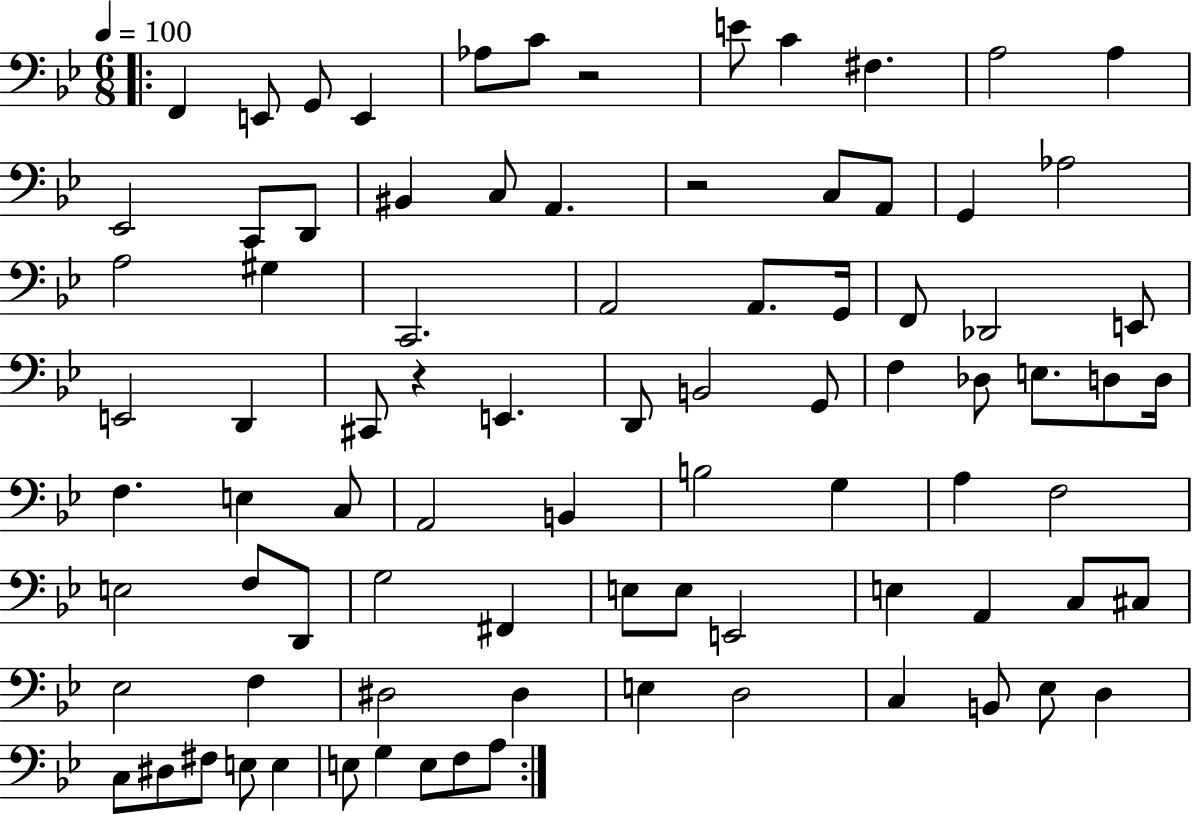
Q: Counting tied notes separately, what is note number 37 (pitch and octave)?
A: G2